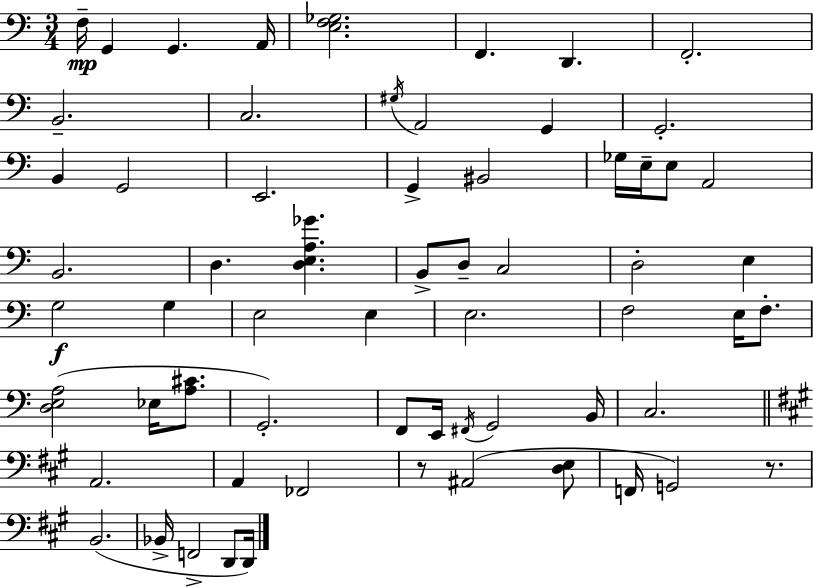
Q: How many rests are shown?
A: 2